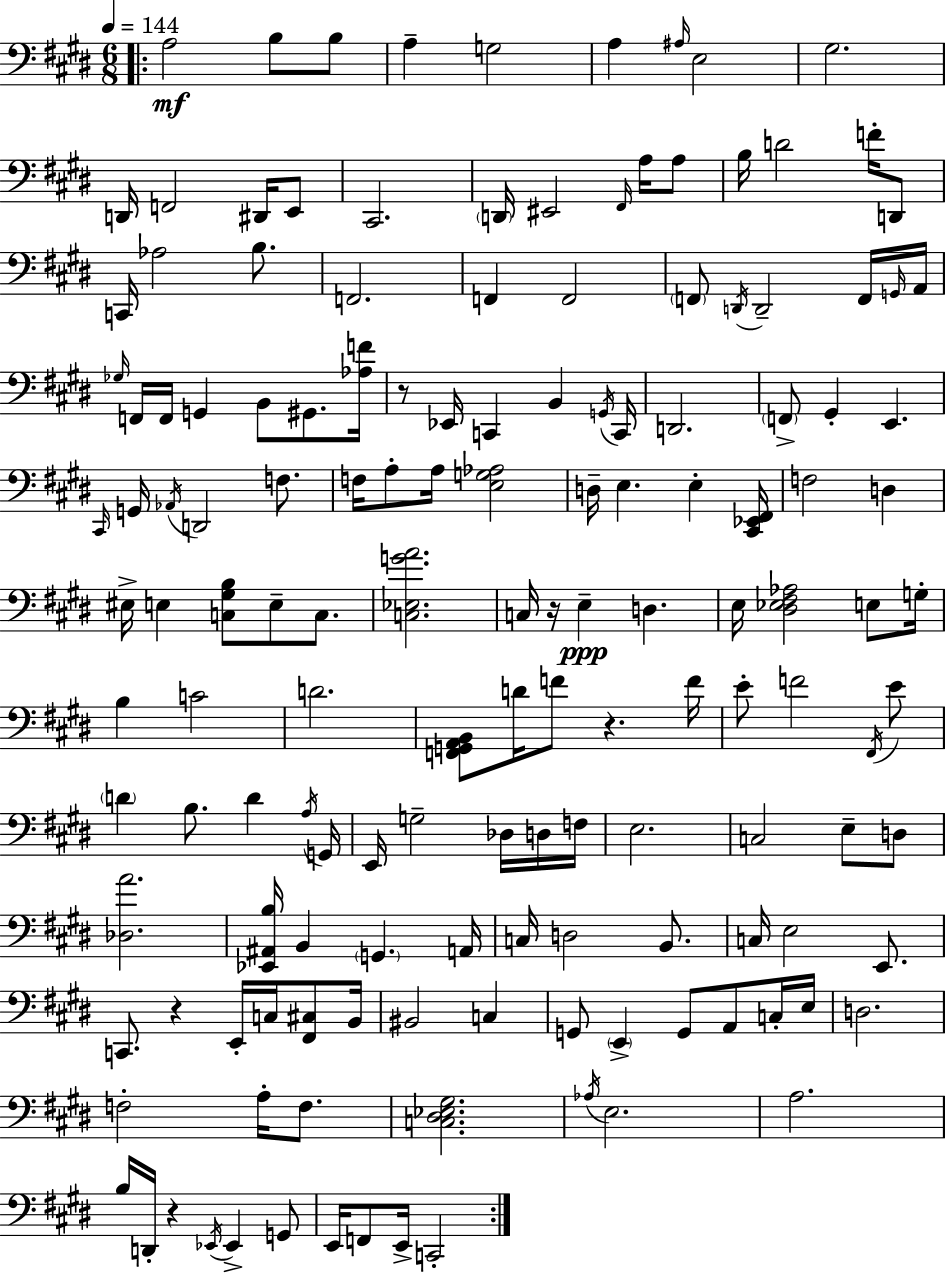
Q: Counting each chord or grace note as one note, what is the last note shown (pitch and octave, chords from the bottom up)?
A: C2